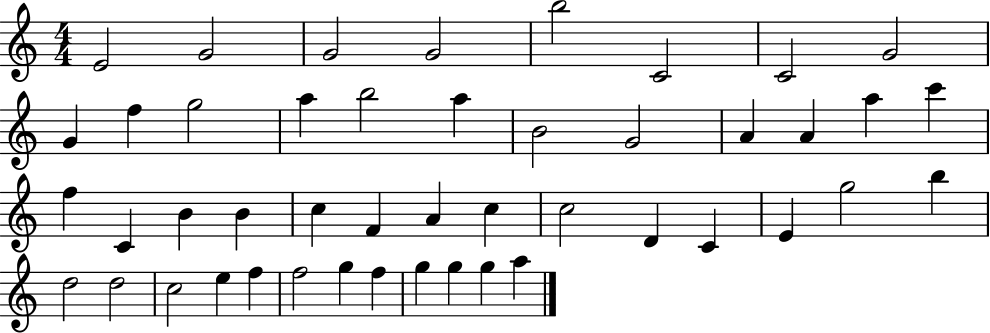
{
  \clef treble
  \numericTimeSignature
  \time 4/4
  \key c \major
  e'2 g'2 | g'2 g'2 | b''2 c'2 | c'2 g'2 | \break g'4 f''4 g''2 | a''4 b''2 a''4 | b'2 g'2 | a'4 a'4 a''4 c'''4 | \break f''4 c'4 b'4 b'4 | c''4 f'4 a'4 c''4 | c''2 d'4 c'4 | e'4 g''2 b''4 | \break d''2 d''2 | c''2 e''4 f''4 | f''2 g''4 f''4 | g''4 g''4 g''4 a''4 | \break \bar "|."
}